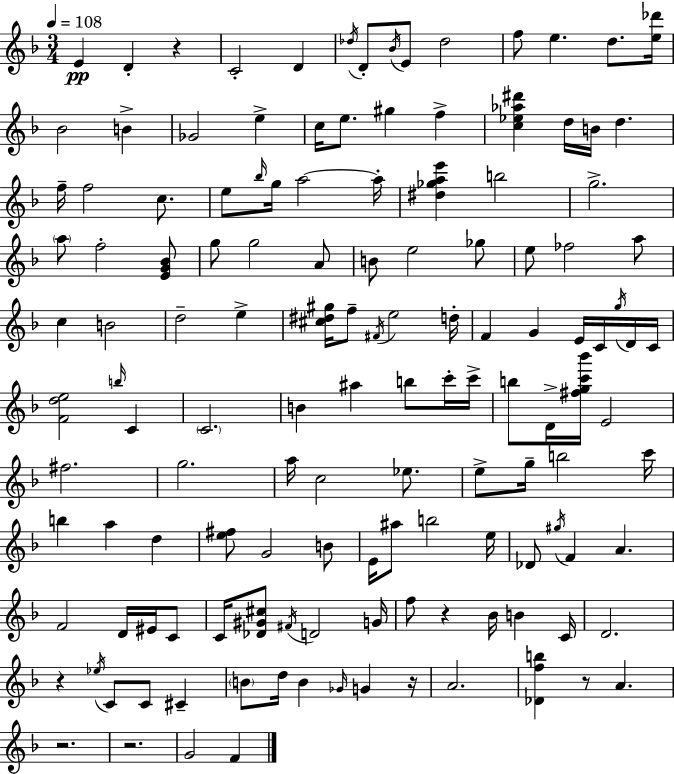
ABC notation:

X:1
T:
M:3/4
L:1/8
Q:1/4=108
K:F
!pp!E2 .D2 z2 | .C4 D2 | {/_d/2} .=D {/B/2} E _d4 | f e3 d3/2 [e_d']/2 |
B4 !accent!=B2 | _G4 !accent!e2 | c/2 e3/2 ^g2 !accent!f2 | [c_e_a^d']2 =d/2 =B/2 =d3 |
!tenuto!f/2 f4 c3/2 | e {b/2} g/2 a4- .a/2 | [^d_gae']2 =b4 | !accent!g6 |
a .f4 [EGB] | g g4 A | =B e4 _g | e _f4 a |
c2 =B4 | !tenuto!d4 !accent!e2 | [^c^d^g]/2 !tenuto!f {/^F/2} e4 .=d/2 | F2 G2 E/2 C/2 {/g/2} D/2 C/2 |
[Fde]4 {=b/2} C2 | C6 | =B2 ^a2 =b .c'/2 !accent!c'/2 | =b !accent!D/2 [^fgc'_b']/2 E4 |
^f6 | g6 | a/2 c4 _e3/2 | !accent!e !tenuto!g/2 =b4 c'/2 |
=b2 a2 d2 | [e^f] G4 =B | E/2 ^a =b4 e/2 | _D {/^g/2} F2 A3 |
F4 D/2 ^E/2 C | C/2 [_D^G^c] {/^F/2} =D4 =G/2 | f z2 B/2 =B2 C/2 | D6 |
z2 {/_e/2} C C !tenuto!^C2 | =B d/2 =B2 {_G/2} =G2 z/2 | A6 | [_Df=b]2 z A3 |
z6 | z6 | G4 F2 |]